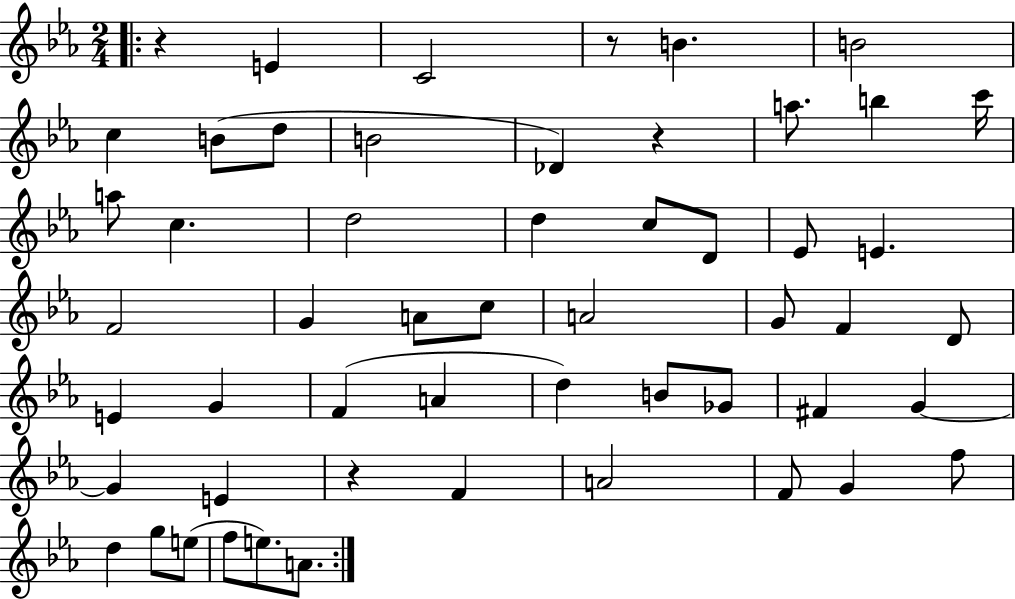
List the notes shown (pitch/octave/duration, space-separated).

R/q E4/q C4/h R/e B4/q. B4/h C5/q B4/e D5/e B4/h Db4/q R/q A5/e. B5/q C6/s A5/e C5/q. D5/h D5/q C5/e D4/e Eb4/e E4/q. F4/h G4/q A4/e C5/e A4/h G4/e F4/q D4/e E4/q G4/q F4/q A4/q D5/q B4/e Gb4/e F#4/q G4/q G4/q E4/q R/q F4/q A4/h F4/e G4/q F5/e D5/q G5/e E5/e F5/e E5/e. A4/e.